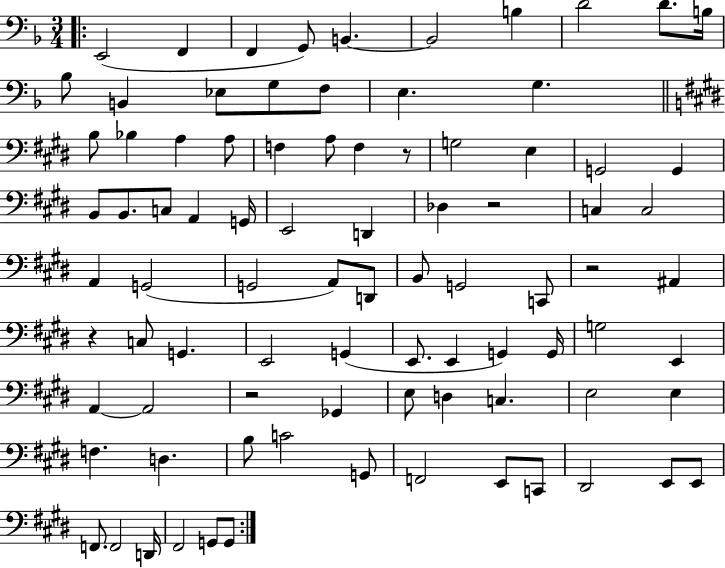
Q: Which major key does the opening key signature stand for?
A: F major